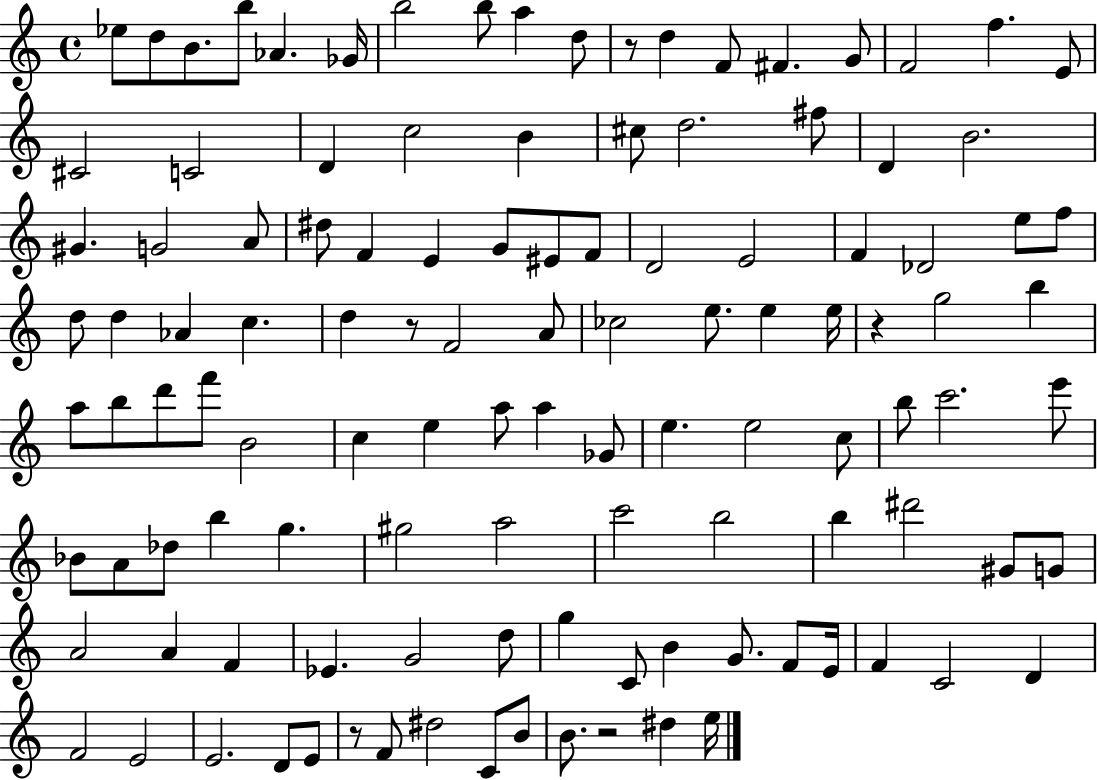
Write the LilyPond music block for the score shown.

{
  \clef treble
  \time 4/4
  \defaultTimeSignature
  \key c \major
  ees''8 d''8 b'8. b''8 aes'4. ges'16 | b''2 b''8 a''4 d''8 | r8 d''4 f'8 fis'4. g'8 | f'2 f''4. e'8 | \break cis'2 c'2 | d'4 c''2 b'4 | cis''8 d''2. fis''8 | d'4 b'2. | \break gis'4. g'2 a'8 | dis''8 f'4 e'4 g'8 eis'8 f'8 | d'2 e'2 | f'4 des'2 e''8 f''8 | \break d''8 d''4 aes'4 c''4. | d''4 r8 f'2 a'8 | ces''2 e''8. e''4 e''16 | r4 g''2 b''4 | \break a''8 b''8 d'''8 f'''8 b'2 | c''4 e''4 a''8 a''4 ges'8 | e''4. e''2 c''8 | b''8 c'''2. e'''8 | \break bes'8 a'8 des''8 b''4 g''4. | gis''2 a''2 | c'''2 b''2 | b''4 dis'''2 gis'8 g'8 | \break a'2 a'4 f'4 | ees'4. g'2 d''8 | g''4 c'8 b'4 g'8. f'8 e'16 | f'4 c'2 d'4 | \break f'2 e'2 | e'2. d'8 e'8 | r8 f'8 dis''2 c'8 b'8 | b'8. r2 dis''4 e''16 | \break \bar "|."
}